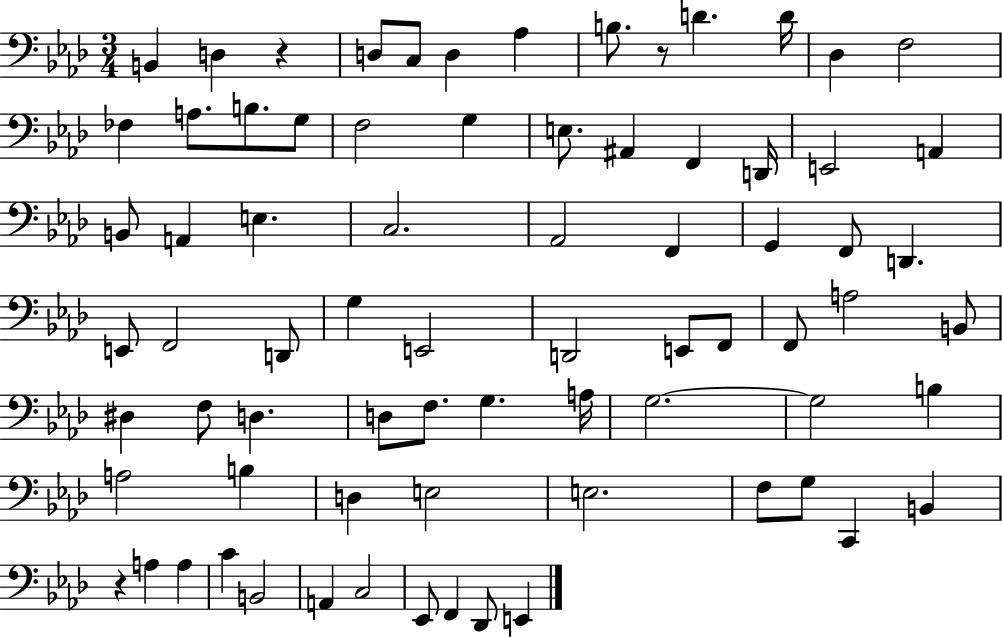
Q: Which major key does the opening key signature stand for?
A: Ab major